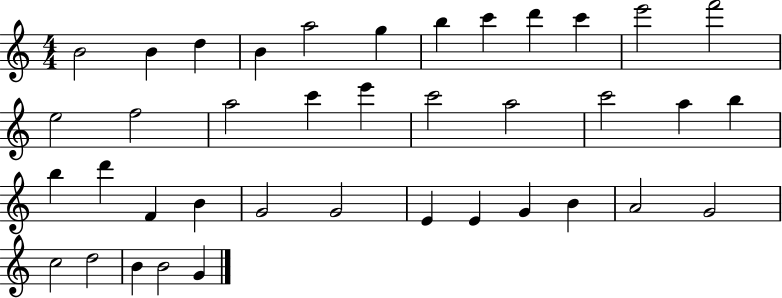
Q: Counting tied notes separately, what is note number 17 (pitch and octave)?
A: E6